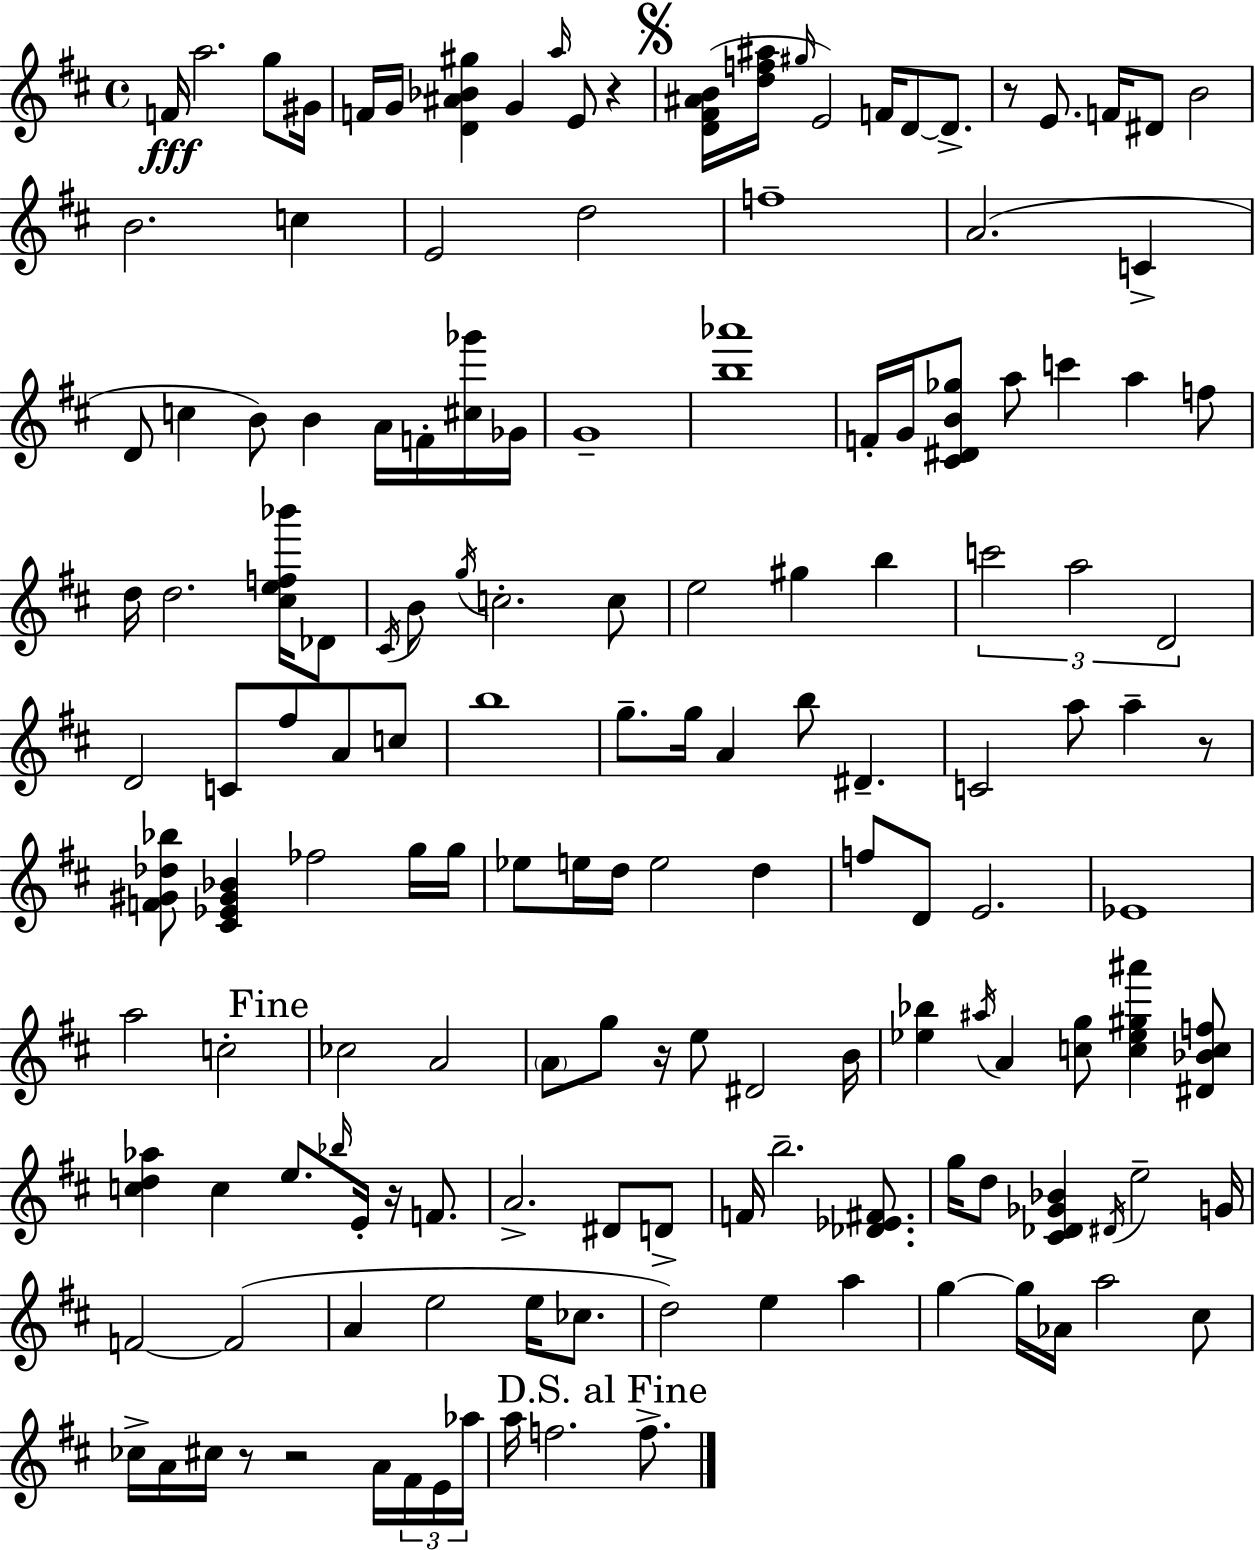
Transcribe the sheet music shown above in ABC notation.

X:1
T:
M:C
L:1/8
K:D
!fff!=F/2 a6 g ^G/2 | =F/2 G/2 [D^A_B^g]2 =G2 {=a/2} E z2 !segno!| ([DF^AB]/2 [d=f^a]/2 {^g/2} E4) =F/2 D- !accent!D3/2 | z E3/2 =F/2 ^D B4 |
B6 =c2 | E4 d4 | !tenuto!=f8 | (A6 !accent!=C2 |
D =c2 B) B2 A/2 .=F/2 [^c_g']/2 _G/2 | !tenuto!G8 | [b_a']8 | .=F/2 G/2 [C^DB_g] a =c'2 a2 =f |
d/2 d6 [ce=f_b']/2 _D | {/C/2} B {/g/2} .=c6 =c | e4 ^g2 b2 | (3=c'4 a4 D4 |
D4 =C f A =c | b8 | !tenuto!g3/2 g/2 A2 b !tenuto!^D3 | =C4 a !tenuto!a2 z |
[=F^G_d_b] [C_E^G_B]2 _f4 =g/2 =g/2 | _e =e/2 d/2 =e4 d2 | =f D E6 | _E8 |
a4 .=c4 "^Fine"| _c4 A4 | A g z/2 e ^D4 B/2 | [_e_b]2 {/^a/2} =A2 [=cg] [=c_e^g^a']2 [^D_B=c=f] |
[=cd_a]2 =c2 e3/2 {_b/2} .E/2 z/2 =F3/2 | !accent!A6 ^D !accent!=D | =F/2 !tenuto!b6 [_D_E^F]3/2 | g/2 d [C_D_G_B]2 {/^D/2} !tenuto!e4 =G/2 |
=F4- (=F4 | A2 e4 e/2 _c3/2 | d4) e2 a2 | g2- g/2 _A/2 =a4 c |
!accent!_c/2 A/2 ^c/2 z z4 A/2 (3F/2 E/2 _a/2 | a/2 =f6 !accent!=f3/2 "^D.S. al Fine"|]